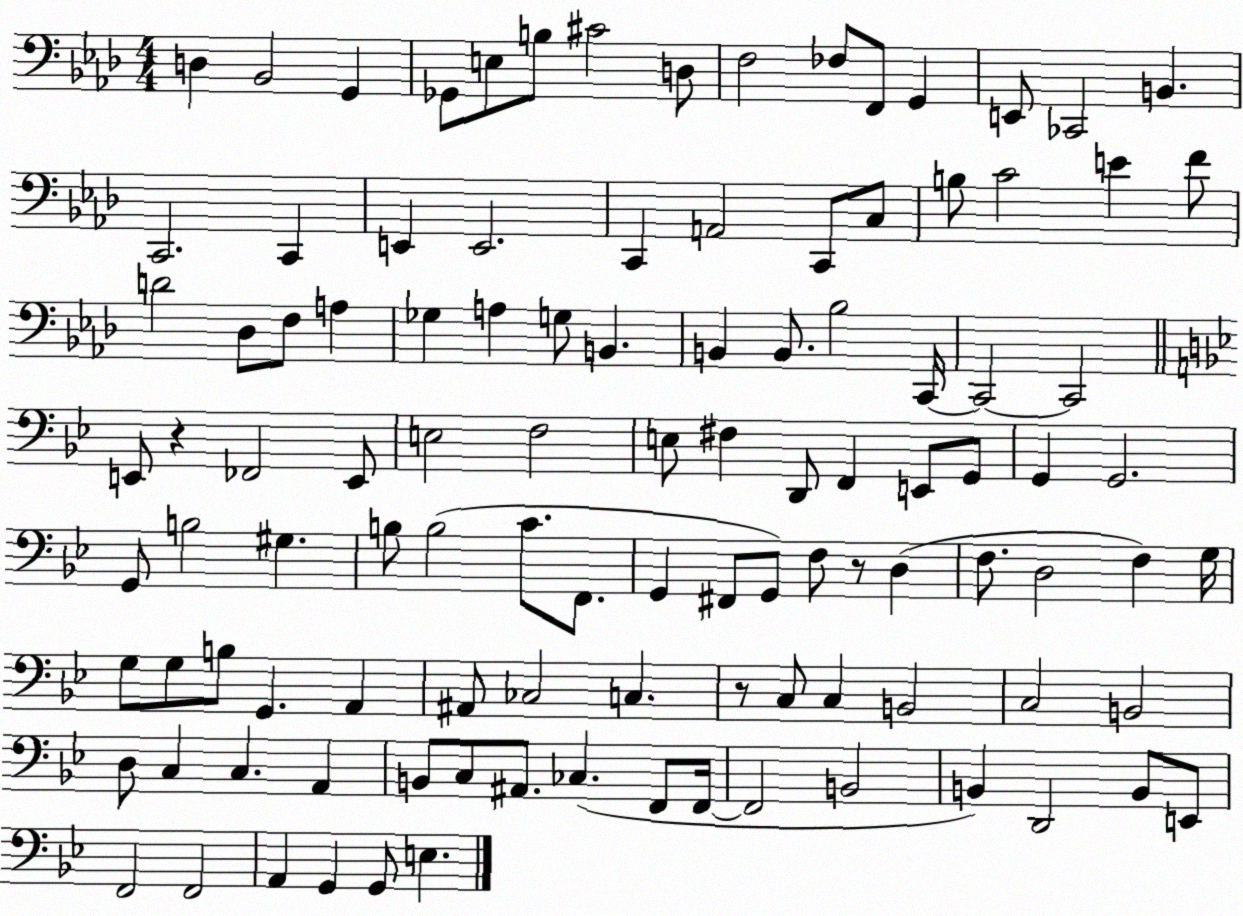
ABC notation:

X:1
T:
M:4/4
L:1/8
K:Ab clef=bass
=D,2 B,,4 G,,2 | _G,, =E, =B, ^C4 =D, | F,4 _F, =F,, G,,2 | =E,, _C,,4 =B,,3 |
C,,6 C,,2 | =E,,2 =E,,6 | C,,2 =A,,4 C,, C, | =B, C4 =E2 F |
=D4 _D, F, =A,2 | _G,2 =A,2 =G, =B,,3 | =B,,2 =B,,3/2 _B,4 C,,/2- | C,,4- C,,4 ||
K:Bb clef=bass
=E,, z2 _F,,4 =E,, | =E,4 F,4 | =E, ^F,2 D,, =F,,2 =E,, G,, | G,,2 G,,6 |
G,, =B,4 ^G,3 | =B, (=B,4 C3/2 F,,3/2 | G,,2 ^F,, G,,) =F, z (D,2 | F,3/2 D,4 F,2) G,/2 |
G, G, =B, G,,3 A,,2 | ^A,, _C,4 =C,3 | z C, C,2 =B,,4 | C,4 =B,,4 |
D, C,2 C,3 A,,2 | =B,, C, ^A,,3/2 (_C,3 F,, F,,/2- | F,,4 =B,,4 | =B,,2) D,,4 =B,, =E,, |
F,,4 F,,4 | A,,2 G,,2 G,, =E,3 |]